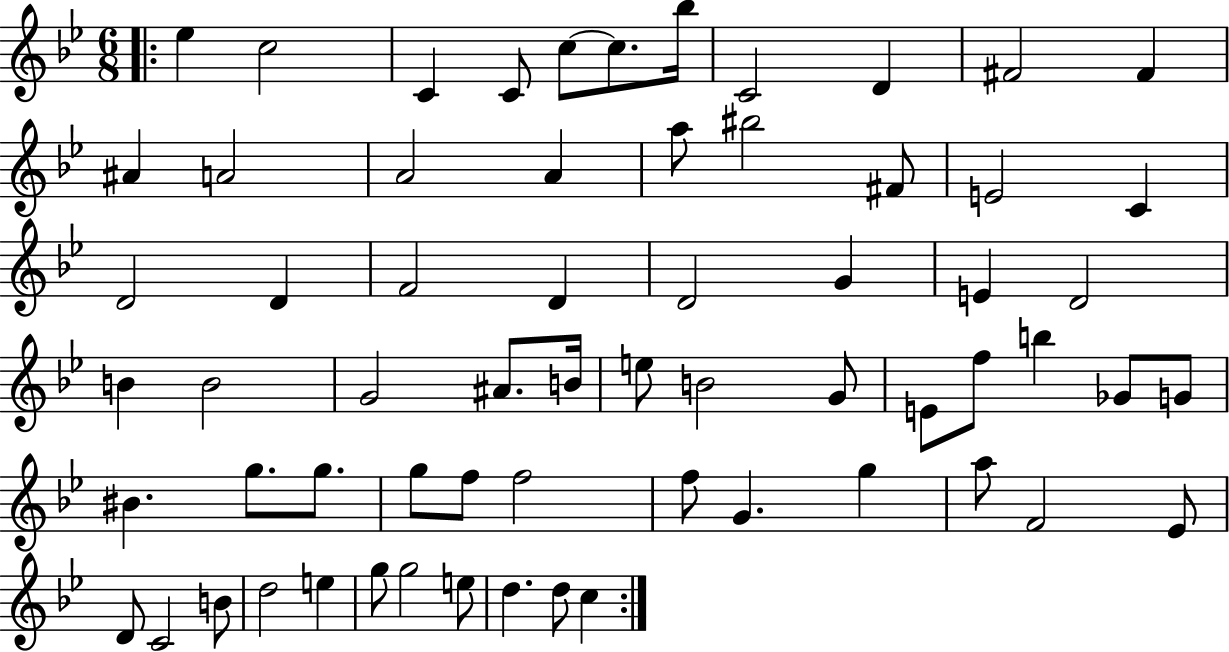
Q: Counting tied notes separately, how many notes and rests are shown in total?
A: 64